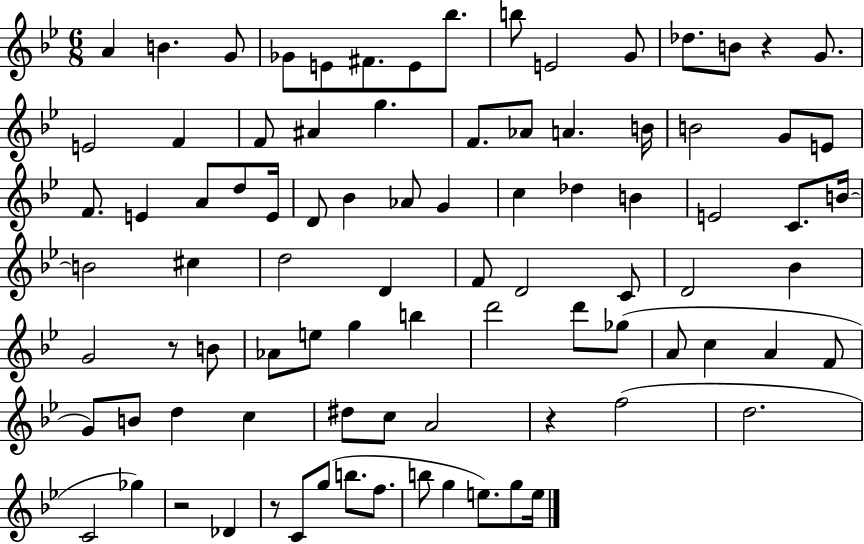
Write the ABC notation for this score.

X:1
T:
M:6/8
L:1/8
K:Bb
A2 =B3 G | _G =E ^F3/2 =E b3/2 | =b =E4 G | _d3/2 =B z2 G3/2 |
=E4 F2 | F ^A2 g3 | F3/2 _A =A3 =B/2 | =B4 G =E |
F3/2 =E2 A d =E/2 | D B2 _A G2 | c2 _d2 =B2 | =E4 C3/2 =B/2- |
=B4 ^c2 | d4 D2 | F D4 C | D4 B2 |
G4 z =B | _A =e g2 =b2 | d'4 d' (_g | A c2 A2 F |
G) =B d2 c2 | ^d c A4 | z2 (f4 | d6 |
C4 _g2) | z4 _D2 | z C (g =b3/2 f3/2 | =b g2 =e3/2) g =e/2 |]